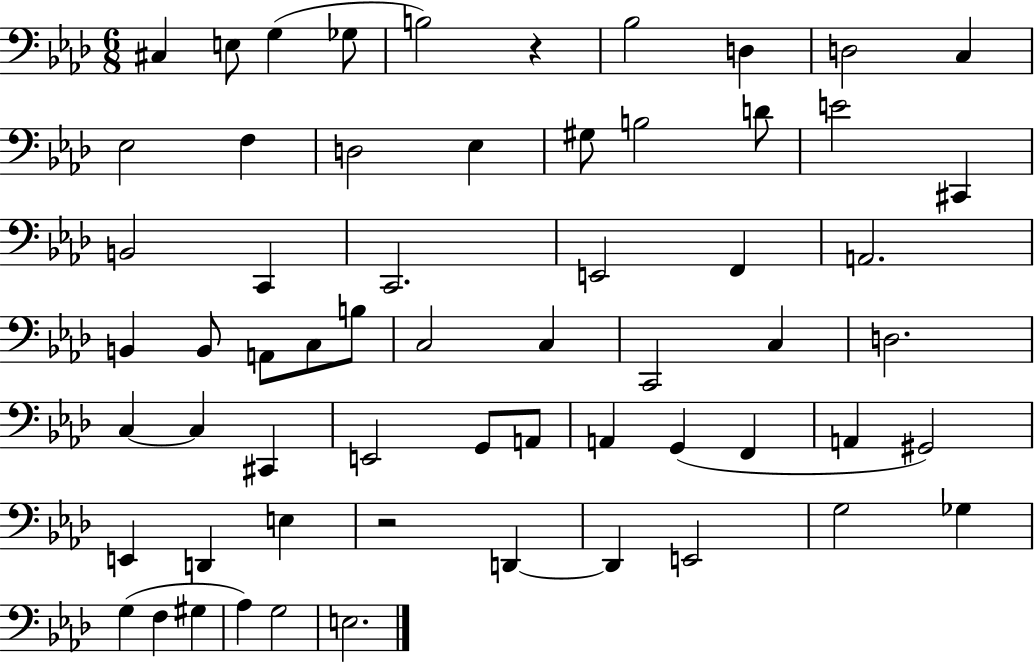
{
  \clef bass
  \numericTimeSignature
  \time 6/8
  \key aes \major
  cis4 e8 g4( ges8 | b2) r4 | bes2 d4 | d2 c4 | \break ees2 f4 | d2 ees4 | gis8 b2 d'8 | e'2 cis,4 | \break b,2 c,4 | c,2. | e,2 f,4 | a,2. | \break b,4 b,8 a,8 c8 b8 | c2 c4 | c,2 c4 | d2. | \break c4~ c4 cis,4 | e,2 g,8 a,8 | a,4 g,4( f,4 | a,4 gis,2) | \break e,4 d,4 e4 | r2 d,4~ | d,4 e,2 | g2 ges4 | \break g4( f4 gis4 | aes4) g2 | e2. | \bar "|."
}